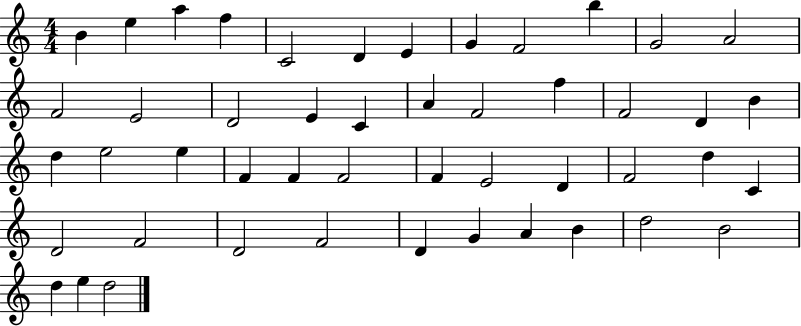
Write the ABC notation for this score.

X:1
T:
M:4/4
L:1/8
K:C
B2 e2 a2 f2 | C4 D2 E2 | G2 F4 b2 | G4 A4 |
F4 E4 | D4 E2 C2 | A2 F4 f2 | F4 D2 B2 |
d2 e4 e2 | F2 F2 F4 | F2 E4 D2 | F4 d2 C2 |
D4 F4 | D4 F4 | D2 G2 A2 B2 | d4 B4 |
d2 e2 d4 |]